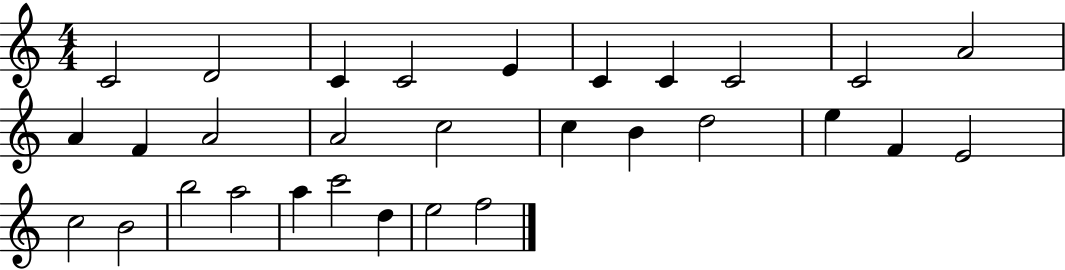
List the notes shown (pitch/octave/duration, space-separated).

C4/h D4/h C4/q C4/h E4/q C4/q C4/q C4/h C4/h A4/h A4/q F4/q A4/h A4/h C5/h C5/q B4/q D5/h E5/q F4/q E4/h C5/h B4/h B5/h A5/h A5/q C6/h D5/q E5/h F5/h